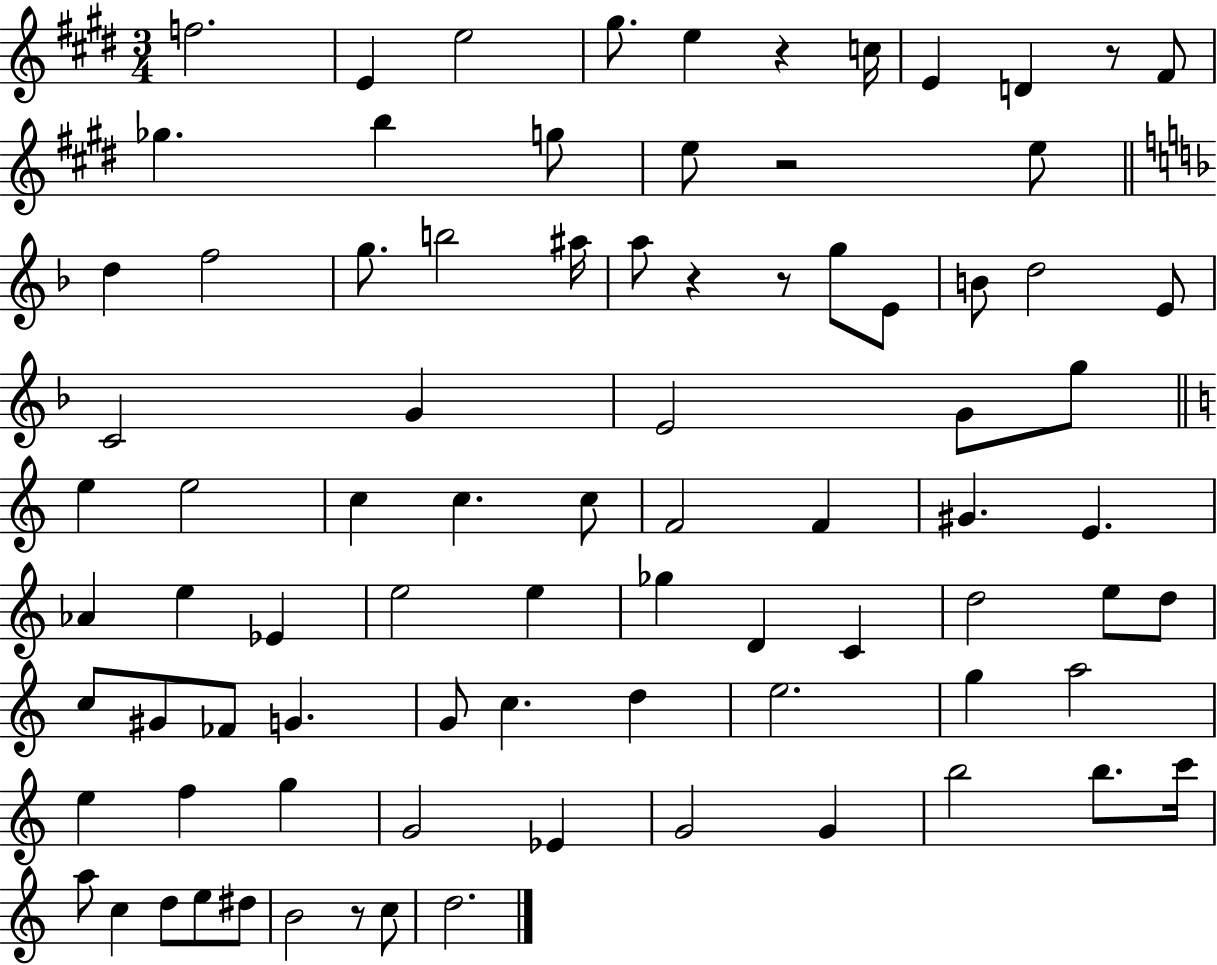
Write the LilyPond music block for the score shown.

{
  \clef treble
  \numericTimeSignature
  \time 3/4
  \key e \major
  f''2. | e'4 e''2 | gis''8. e''4 r4 c''16 | e'4 d'4 r8 fis'8 | \break ges''4. b''4 g''8 | e''8 r2 e''8 | \bar "||" \break \key f \major d''4 f''2 | g''8. b''2 ais''16 | a''8 r4 r8 g''8 e'8 | b'8 d''2 e'8 | \break c'2 g'4 | e'2 g'8 g''8 | \bar "||" \break \key c \major e''4 e''2 | c''4 c''4. c''8 | f'2 f'4 | gis'4. e'4. | \break aes'4 e''4 ees'4 | e''2 e''4 | ges''4 d'4 c'4 | d''2 e''8 d''8 | \break c''8 gis'8 fes'8 g'4. | g'8 c''4. d''4 | e''2. | g''4 a''2 | \break e''4 f''4 g''4 | g'2 ees'4 | g'2 g'4 | b''2 b''8. c'''16 | \break a''8 c''4 d''8 e''8 dis''8 | b'2 r8 c''8 | d''2. | \bar "|."
}